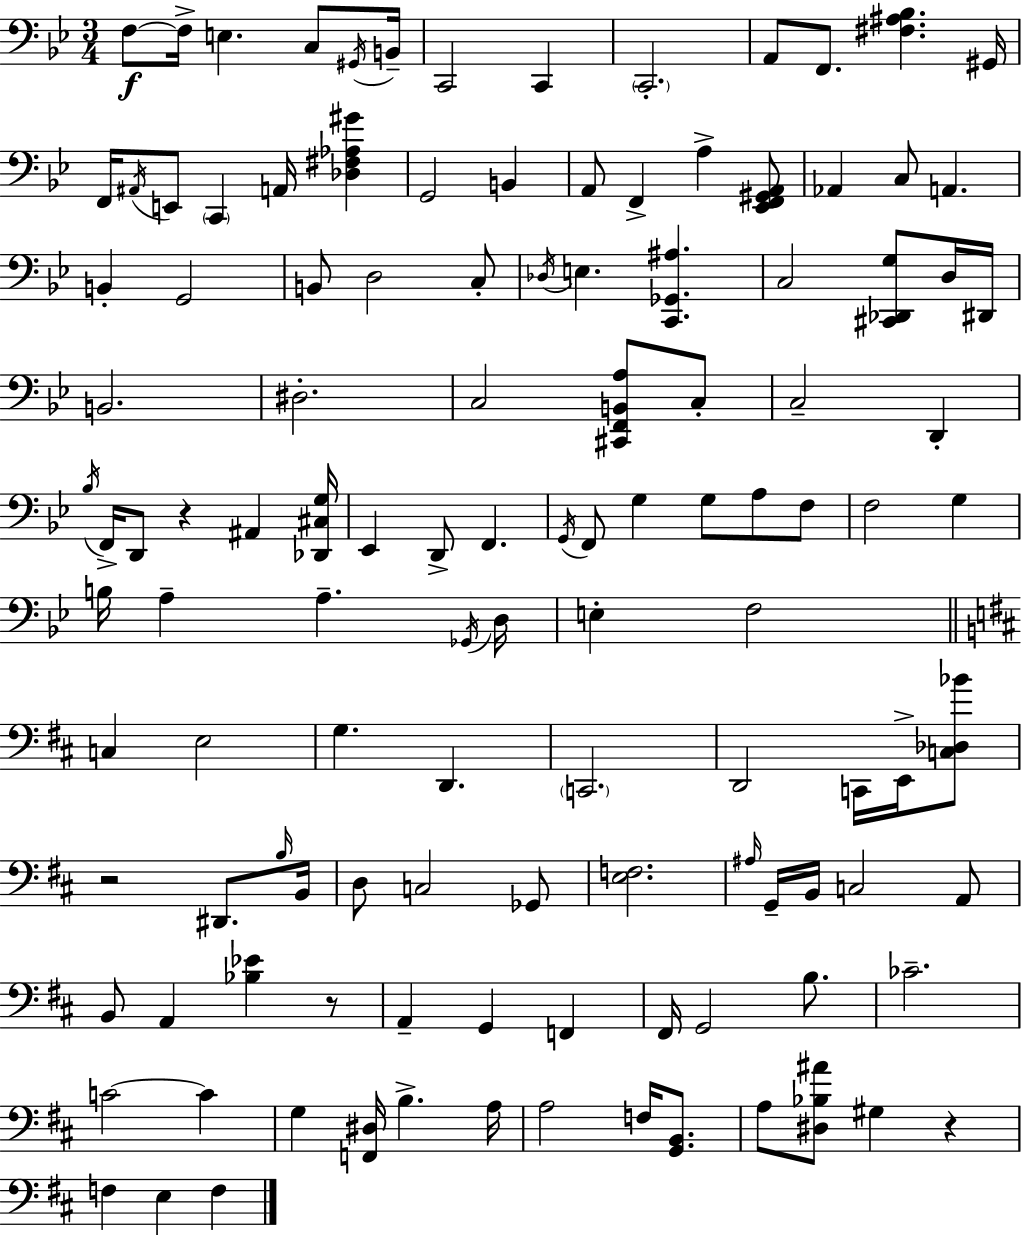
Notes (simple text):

F3/e F3/s E3/q. C3/e {G#2/s} B2/s C2/h C2/q C2/h. A2/e F2/e. [F#3,A#3,Bb3]/q. G#2/s F2/s {A#2/s} E2/e C2/q A2/s [Db3,F#3,Ab3,G#4]/q G2/h B2/q A2/e F2/q A3/q [Eb2,F2,G#2,A2]/e Ab2/q C3/e A2/q. B2/q G2/h B2/e D3/h C3/e {Db3/s} E3/q. [C2,Gb2,A#3]/q. C3/h [C#2,Db2,G3]/e D3/s D#2/s B2/h. D#3/h. C3/h [C#2,F2,B2,A3]/e C3/e C3/h D2/q {Bb3/s} F2/s D2/e R/q A#2/q [Db2,C#3,G3]/s Eb2/q D2/e F2/q. {G2/s} F2/e G3/q G3/e A3/e F3/e F3/h G3/q B3/s A3/q A3/q. {Gb2/s} D3/s E3/q F3/h C3/q E3/h G3/q. D2/q. C2/h. D2/h C2/s E2/s [C3,Db3,Bb4]/e R/h D#2/e. {B3/s} B2/s D3/e C3/h Gb2/e [E3,F3]/h. {A#3/s} G2/s B2/s C3/h A2/e B2/e A2/q [Bb3,Eb4]/q R/e A2/q G2/q F2/q F#2/s G2/h B3/e. Cb4/h. C4/h C4/q G3/q [F2,D#3]/s B3/q. A3/s A3/h F3/s [G2,B2]/e. A3/e [D#3,Bb3,A#4]/e G#3/q R/q F3/q E3/q F3/q